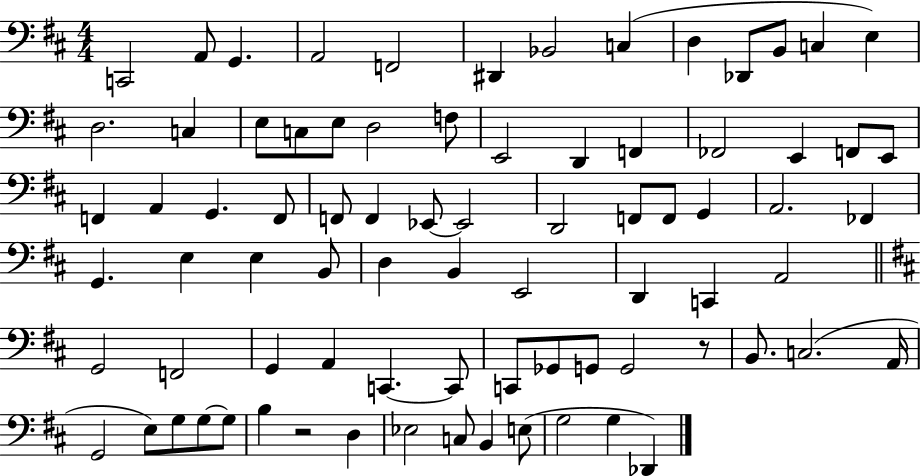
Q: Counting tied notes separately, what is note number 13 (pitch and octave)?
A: E3